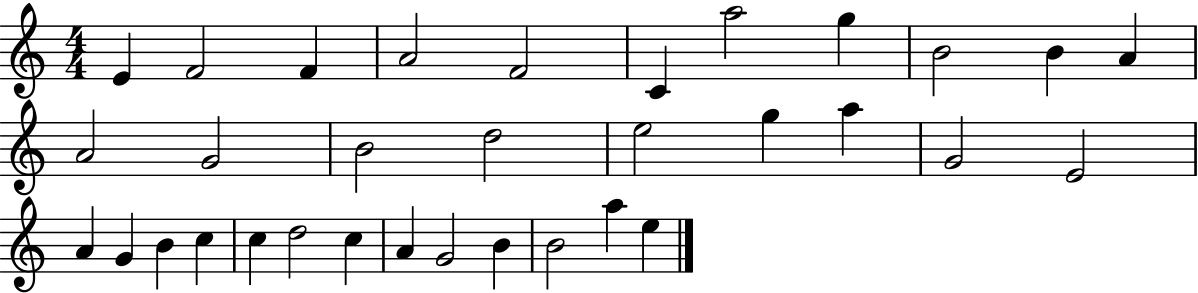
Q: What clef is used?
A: treble